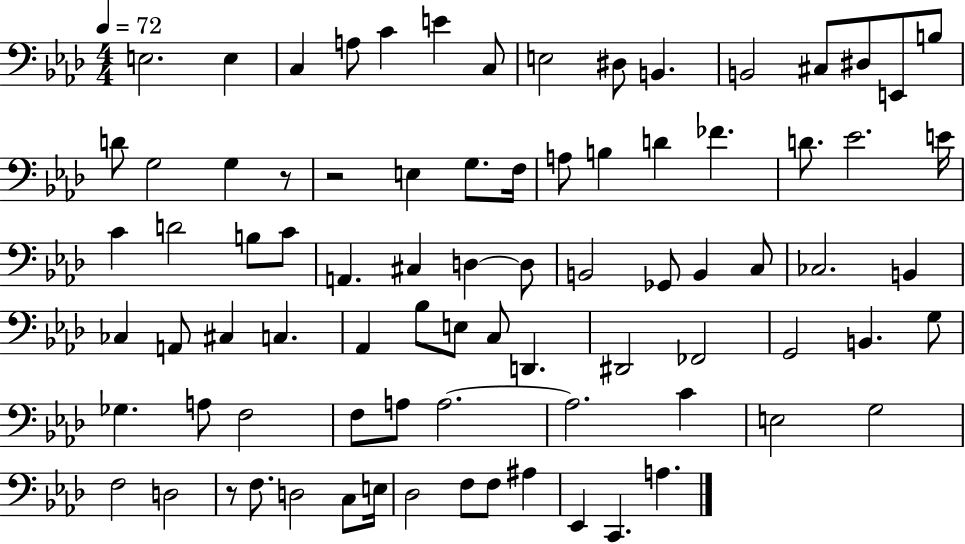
{
  \clef bass
  \numericTimeSignature
  \time 4/4
  \key aes \major
  \tempo 4 = 72
  e2. e4 | c4 a8 c'4 e'4 c8 | e2 dis8 b,4. | b,2 cis8 dis8 e,8 b8 | \break d'8 g2 g4 r8 | r2 e4 g8. f16 | a8 b4 d'4 fes'4. | d'8. ees'2. e'16 | \break c'4 d'2 b8 c'8 | a,4. cis4 d4~ d8 | b,2 ges,8 b,4 c8 | ces2. b,4 | \break ces4 a,8 cis4 c4. | aes,4 bes8 e8 c8 d,4. | dis,2 fes,2 | g,2 b,4. g8 | \break ges4. a8 f2 | f8 a8 a2.~ | a2. c'4 | e2 g2 | \break f2 d2 | r8 f8. d2 c8 e16 | des2 f8 f8 ais4 | ees,4 c,4. a4. | \break \bar "|."
}